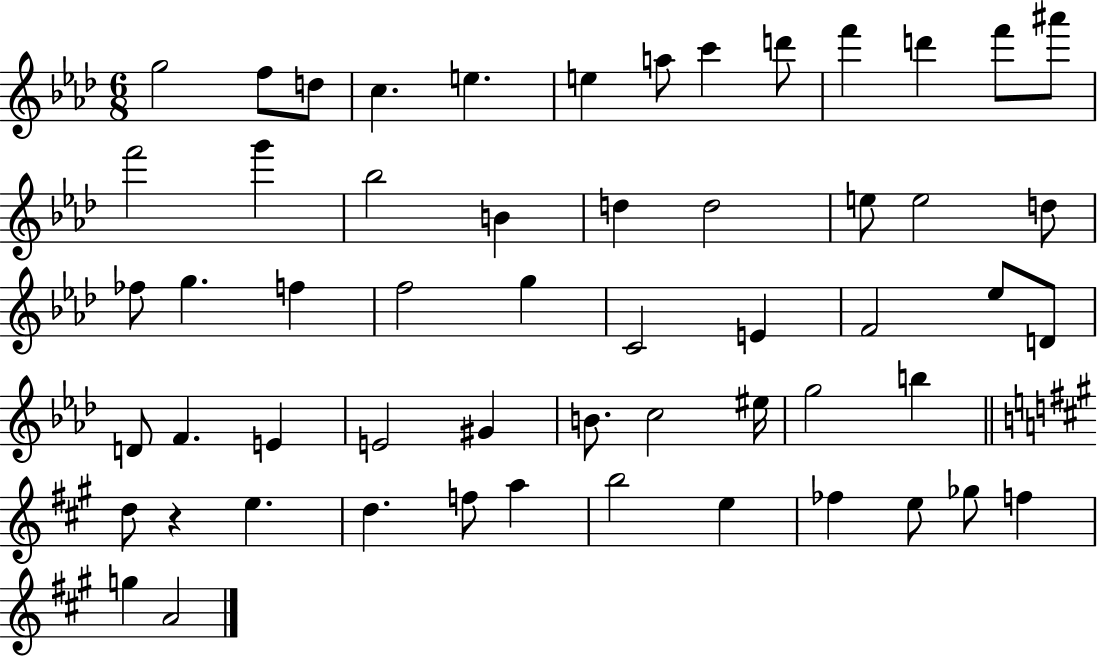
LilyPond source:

{
  \clef treble
  \numericTimeSignature
  \time 6/8
  \key aes \major
  g''2 f''8 d''8 | c''4. e''4. | e''4 a''8 c'''4 d'''8 | f'''4 d'''4 f'''8 ais'''8 | \break f'''2 g'''4 | bes''2 b'4 | d''4 d''2 | e''8 e''2 d''8 | \break fes''8 g''4. f''4 | f''2 g''4 | c'2 e'4 | f'2 ees''8 d'8 | \break d'8 f'4. e'4 | e'2 gis'4 | b'8. c''2 eis''16 | g''2 b''4 | \break \bar "||" \break \key a \major d''8 r4 e''4. | d''4. f''8 a''4 | b''2 e''4 | fes''4 e''8 ges''8 f''4 | \break g''4 a'2 | \bar "|."
}